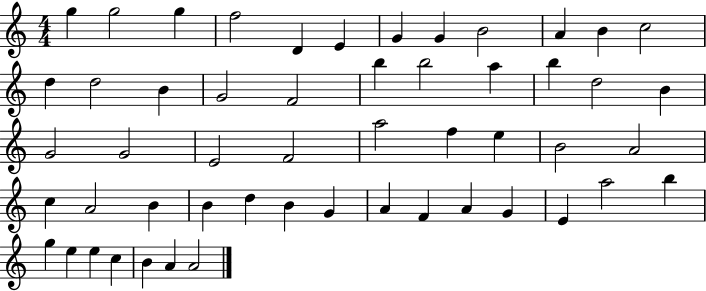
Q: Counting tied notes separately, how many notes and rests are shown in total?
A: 53